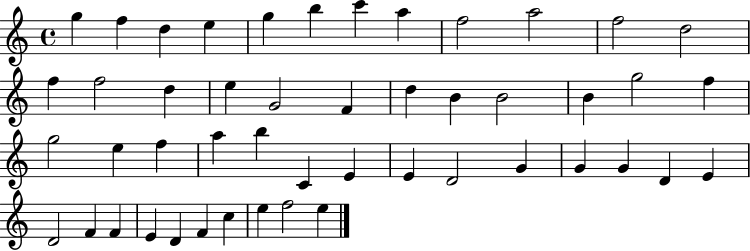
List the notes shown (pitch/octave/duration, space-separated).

G5/q F5/q D5/q E5/q G5/q B5/q C6/q A5/q F5/h A5/h F5/h D5/h F5/q F5/h D5/q E5/q G4/h F4/q D5/q B4/q B4/h B4/q G5/h F5/q G5/h E5/q F5/q A5/q B5/q C4/q E4/q E4/q D4/h G4/q G4/q G4/q D4/q E4/q D4/h F4/q F4/q E4/q D4/q F4/q C5/q E5/q F5/h E5/q